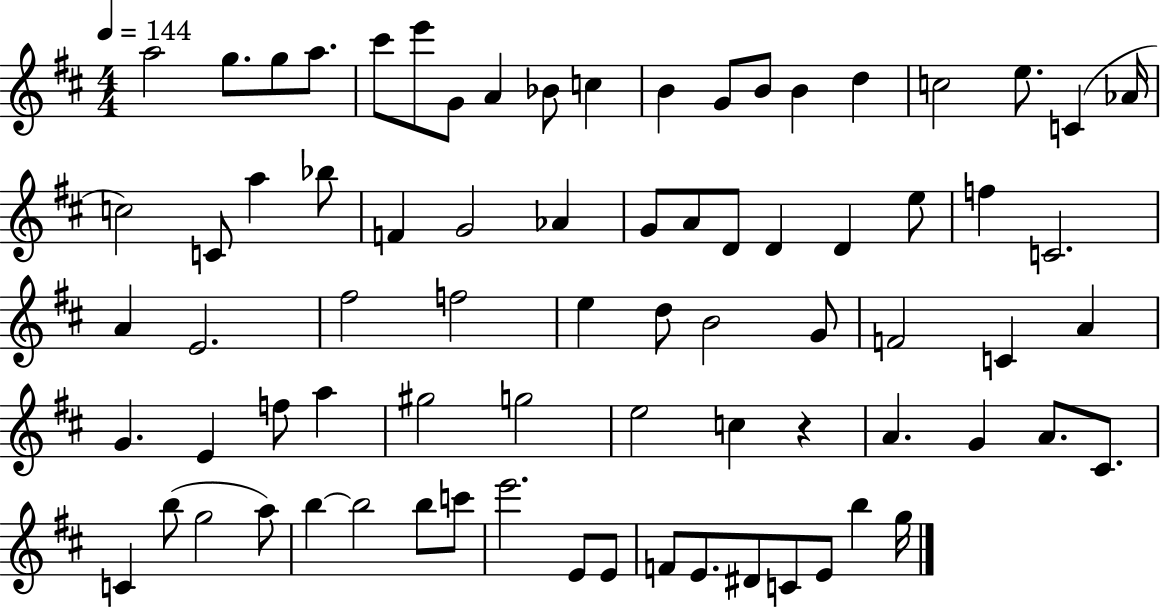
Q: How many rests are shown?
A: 1